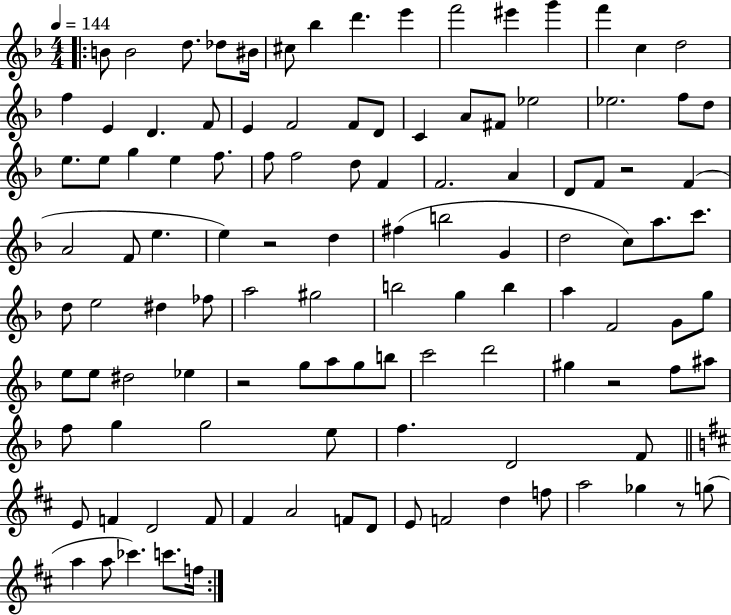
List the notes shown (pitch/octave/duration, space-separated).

B4/e B4/h D5/e. Db5/e B#4/s C#5/e Bb5/q D6/q. E6/q F6/h E#6/q G6/q F6/q C5/q D5/h F5/q E4/q D4/q. F4/e E4/q F4/h F4/e D4/e C4/q A4/e F#4/e Eb5/h Eb5/h. F5/e D5/e E5/e. E5/e G5/q E5/q F5/e. F5/e F5/h D5/e F4/q F4/h. A4/q D4/e F4/e R/h F4/q A4/h F4/e E5/q. E5/q R/h D5/q F#5/q B5/h G4/q D5/h C5/e A5/e. C6/e. D5/e E5/h D#5/q Fb5/e A5/h G#5/h B5/h G5/q B5/q A5/q F4/h G4/e G5/e E5/e E5/e D#5/h Eb5/q R/h G5/e A5/e G5/e B5/e C6/h D6/h G#5/q R/h F5/e A#5/e F5/e G5/q G5/h E5/e F5/q. D4/h F4/e E4/e F4/q D4/h F4/e F#4/q A4/h F4/e D4/e E4/e F4/h D5/q F5/e A5/h Gb5/q R/e G5/e A5/q A5/e Cb6/q. C6/e. F5/s